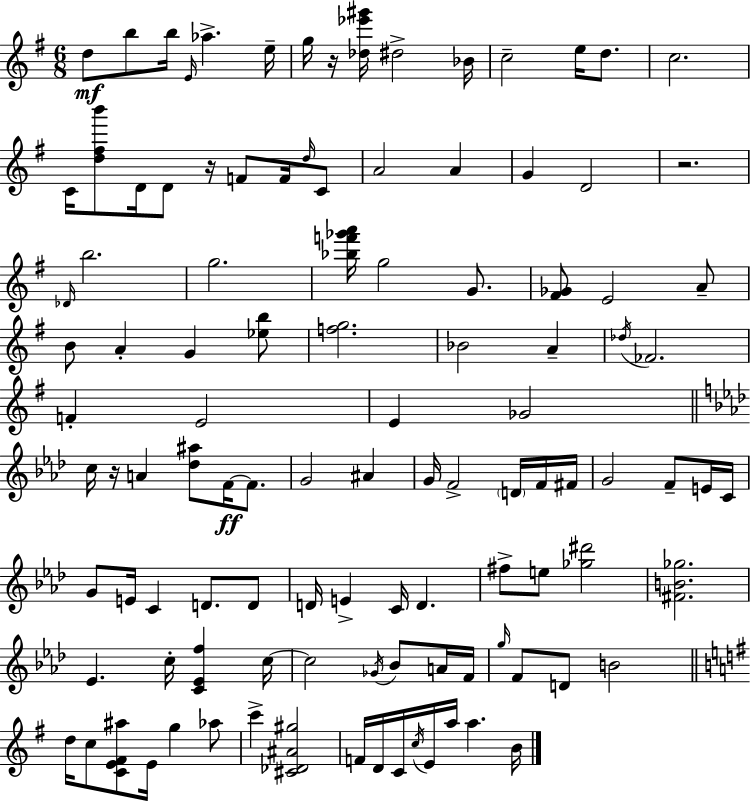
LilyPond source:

{
  \clef treble
  \numericTimeSignature
  \time 6/8
  \key g \major
  d''8\mf b''8 b''16 \grace { e'16 } aes''4.-> e''16-- | g''16 r16 <des'' ees''' gis'''>16 dis''2-> bes'16 | c''2-- e''16 d''8. | c''2. | \break c'16 <d'' fis'' b'''>8 d'16 d'8 r16 f'8 f'16 \grace { d''16 } c'8 | a'2 a'4 | g'4 d'2 | r2. | \break \grace { des'16 } b''2. | g''2. | <bes'' f''' ges''' a'''>16 g''2 g'8. | <fis' ges'>8 e'2 a'8-- | \break b'8 a'4-. g'4 <ees'' b''>8 | <f'' g''>2. | bes'2 a'4-- | \acciaccatura { des''16 } fes'2. | \break f'4-. e'2 | e'4 ges'2 | \bar "||" \break \key f \minor c''16 r16 a'4 <des'' ais''>8 f'16~\ff f'8. | g'2 ais'4 | g'16 f'2-> \parenthesize d'16 f'16 fis'16 | g'2 f'8-- e'16 c'16 | \break g'8 e'16 c'4 d'8. d'8 | d'16 e'4-> c'16 d'4. | fis''8-> e''8 <ges'' dis'''>2 | <fis' b' ges''>2. | \break ees'4. c''16-. <c' ees' f''>4 c''16~ | c''2 \acciaccatura { ges'16 } bes'8 a'16 f'16 | \grace { g''16 } f'8 d'8 b'2 | \bar "||" \break \key g \major d''16 c''8 <c' e' fis' ais''>8 e'16 g''4 aes''8 | c'''4-> <cis' des' ais' gis''>2 | f'16 d'16 c'16 \acciaccatura { c''16 } e'16 a''16 a''4. b'16 | \bar "|."
}